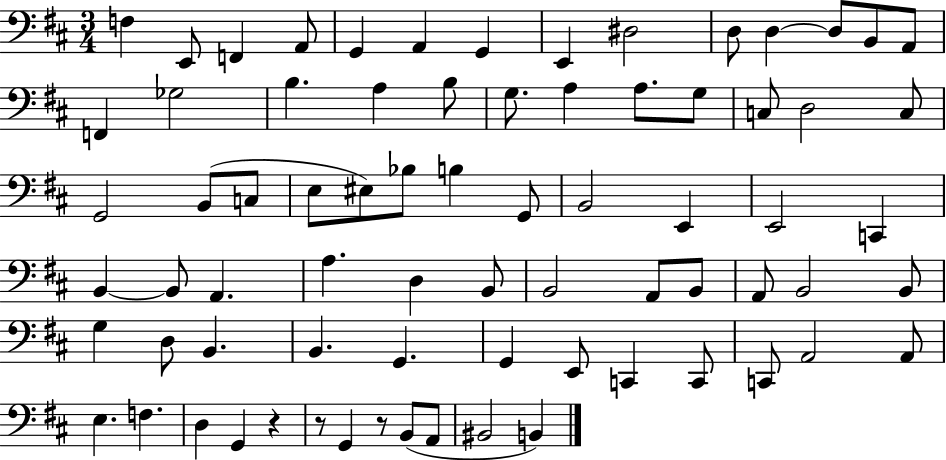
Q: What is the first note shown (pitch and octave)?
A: F3